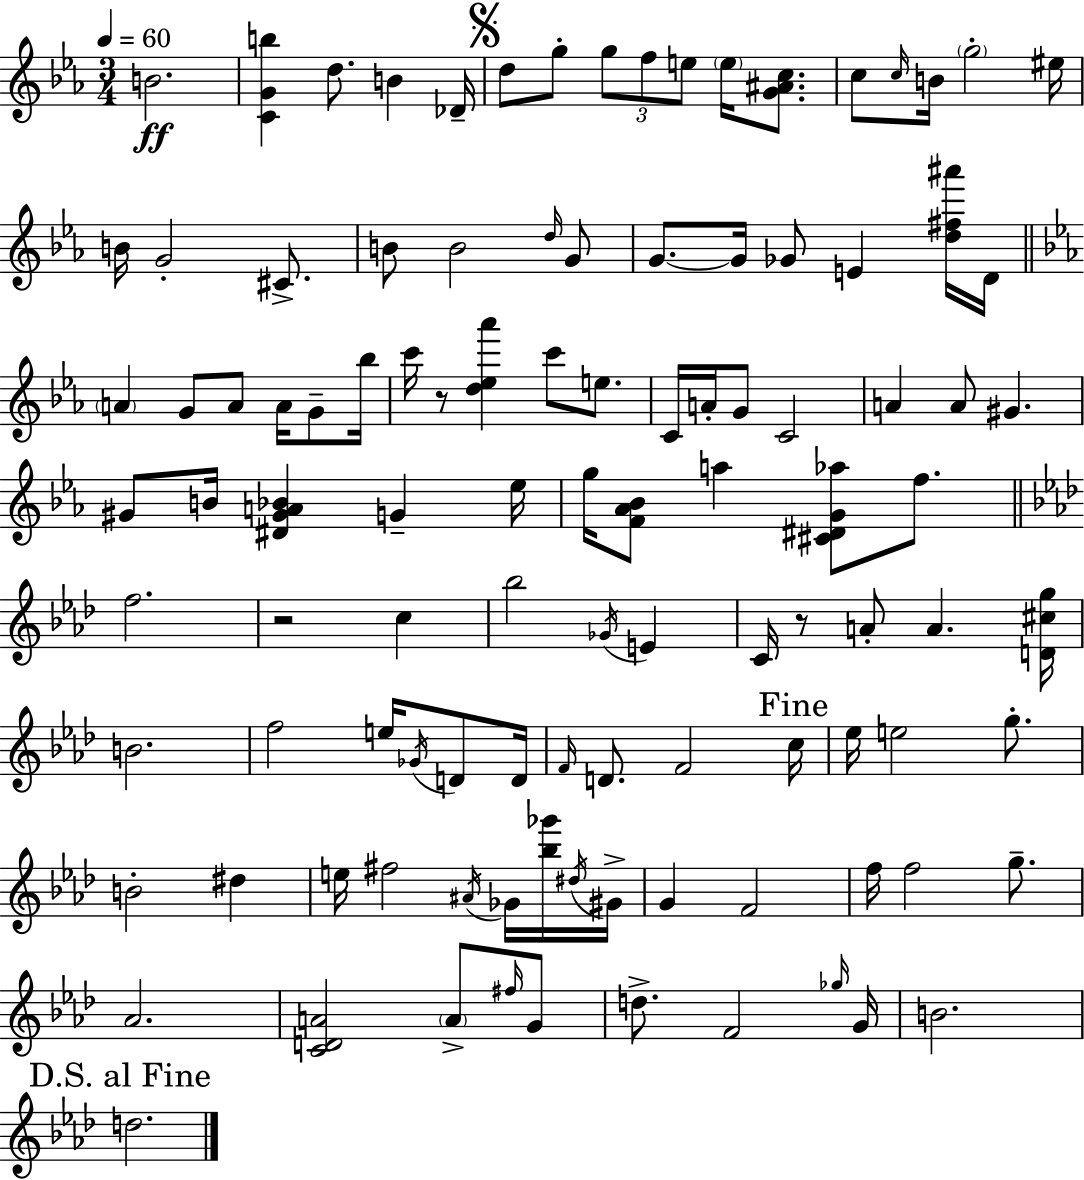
B4/h. [C4,G4,B5]/q D5/e. B4/q Db4/s D5/e G5/e 3(G5/e F5/e E5/e) E5/s [G4,A#4,C5]/e. C5/e {C5/s} B4/s G5/h E#5/s B4/s G4/h C#4/e. B4/e B4/h {D5/s} G4/e G4/e. G4/s Gb4/e E4/q [D5,F#5,A#6]/s D4/s A4/q G4/e A4/e A4/s G4/e Bb5/s C6/s R/e [D5,Eb5,Ab6]/q C6/e E5/e. C4/s A4/s G4/e C4/h A4/q A4/e G#4/q. G#4/e B4/s [D#4,G#4,A4,Bb4]/q G4/q Eb5/s G5/s [F4,Ab4,Bb4]/e A5/q [C#4,D#4,G4,Ab5]/e F5/e. F5/h. R/h C5/q Bb5/h {Gb4/s} E4/q C4/s R/e A4/e A4/q. [D4,C#5,G5]/s B4/h. F5/h E5/s {Gb4/s} D4/e D4/s {F4/s} D4/e. F4/h C5/s Eb5/s E5/h G5/e. B4/h D#5/q E5/s F#5/h {A#4/s} Gb4/s [Bb5,Gb6]/s {D#5/s} G#4/s G4/q F4/h F5/s F5/h G5/e. Ab4/h. [C4,D4,A4]/h A4/e {F#5/s} G4/e D5/e. F4/h {Gb5/s} G4/s B4/h. D5/h.